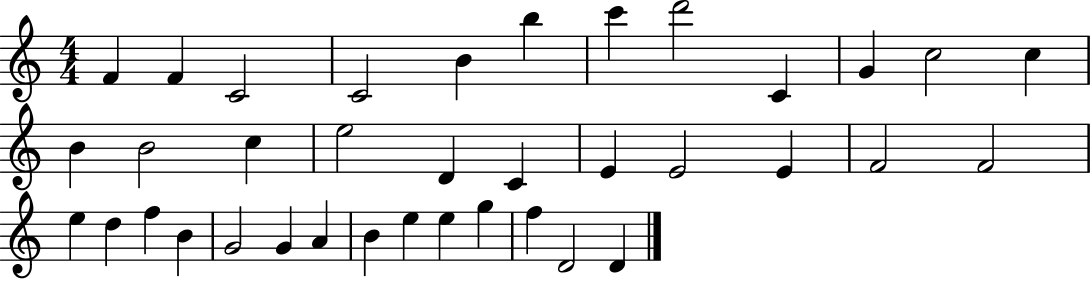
F4/q F4/q C4/h C4/h B4/q B5/q C6/q D6/h C4/q G4/q C5/h C5/q B4/q B4/h C5/q E5/h D4/q C4/q E4/q E4/h E4/q F4/h F4/h E5/q D5/q F5/q B4/q G4/h G4/q A4/q B4/q E5/q E5/q G5/q F5/q D4/h D4/q